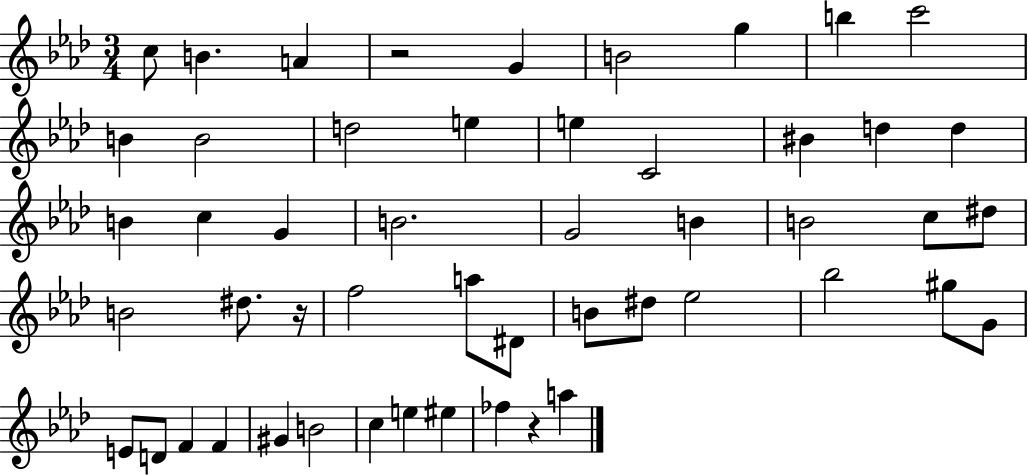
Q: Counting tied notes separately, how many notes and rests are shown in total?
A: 51